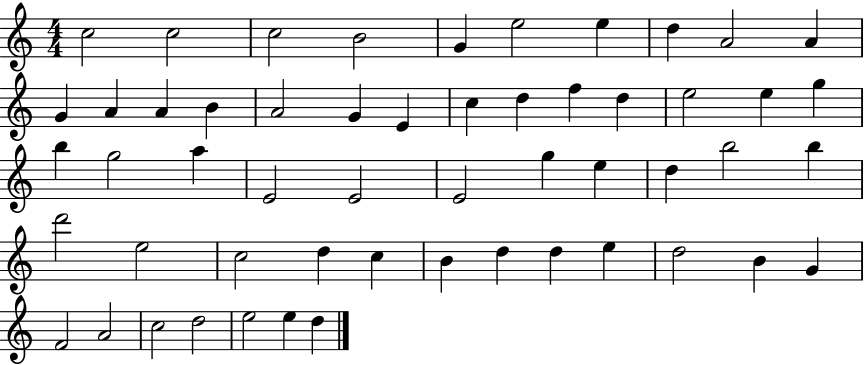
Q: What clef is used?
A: treble